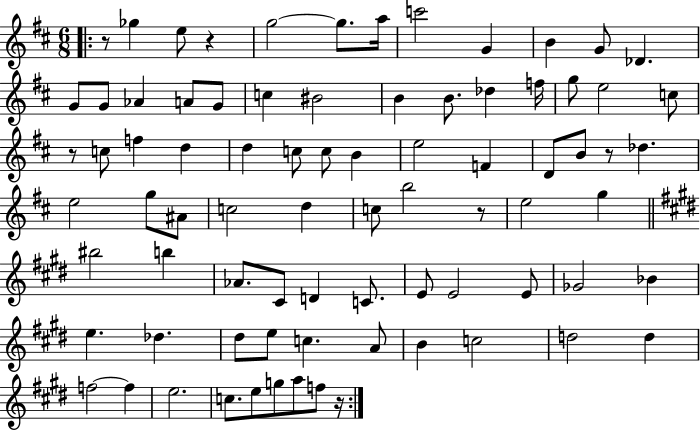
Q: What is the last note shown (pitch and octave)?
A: F5